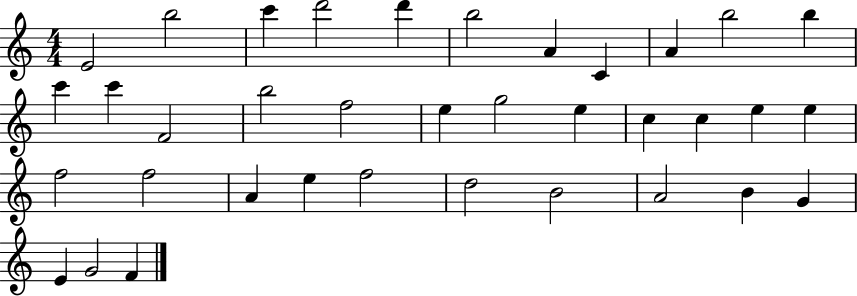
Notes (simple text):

E4/h B5/h C6/q D6/h D6/q B5/h A4/q C4/q A4/q B5/h B5/q C6/q C6/q F4/h B5/h F5/h E5/q G5/h E5/q C5/q C5/q E5/q E5/q F5/h F5/h A4/q E5/q F5/h D5/h B4/h A4/h B4/q G4/q E4/q G4/h F4/q